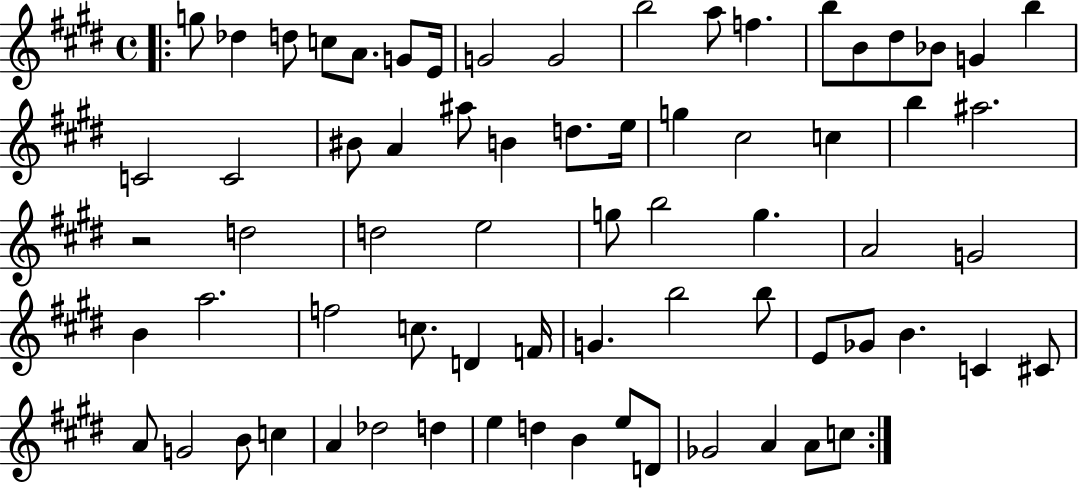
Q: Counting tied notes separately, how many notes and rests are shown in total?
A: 70